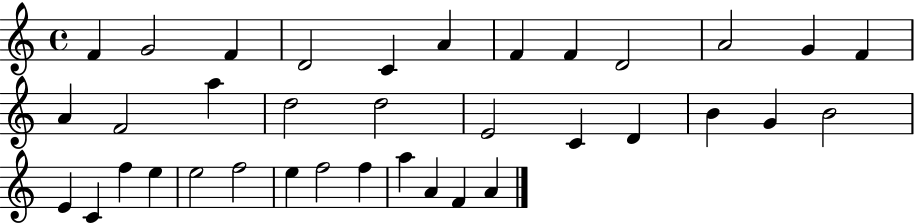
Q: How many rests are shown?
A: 0